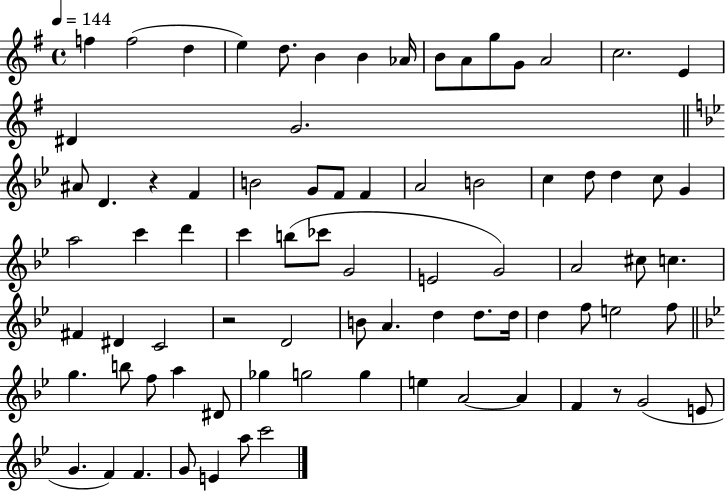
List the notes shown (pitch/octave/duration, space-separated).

F5/q F5/h D5/q E5/q D5/e. B4/q B4/q Ab4/s B4/e A4/e G5/e G4/e A4/h C5/h. E4/q D#4/q G4/h. A#4/e D4/q. R/q F4/q B4/h G4/e F4/e F4/q A4/h B4/h C5/q D5/e D5/q C5/e G4/q A5/h C6/q D6/q C6/q B5/e Cb6/e G4/h E4/h G4/h A4/h C#5/e C5/q. F#4/q D#4/q C4/h R/h D4/h B4/e A4/q. D5/q D5/e. D5/s D5/q F5/e E5/h F5/e G5/q. B5/e F5/e A5/q D#4/e Gb5/q G5/h G5/q E5/q A4/h A4/q F4/q R/e G4/h E4/e G4/q. F4/q F4/q. G4/e E4/q A5/e C6/h